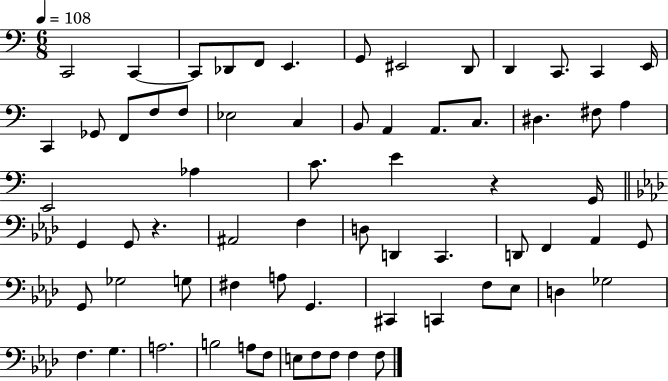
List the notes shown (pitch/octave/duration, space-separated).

C2/h C2/q C2/e Db2/e F2/e E2/q. G2/e E#2/h D2/e D2/q C2/e. C2/q E2/s C2/q Gb2/e F2/e F3/e F3/e Eb3/h C3/q B2/e A2/q A2/e. C3/e. D#3/q. F#3/e A3/q E2/h Ab3/q C4/e. E4/q R/q G2/s G2/q G2/e R/q. A#2/h F3/q D3/e D2/q C2/q. D2/e F2/q Ab2/q G2/e G2/e Gb3/h G3/e F#3/q A3/e G2/q. C#2/q C2/q F3/e Eb3/e D3/q Gb3/h F3/q. G3/q. A3/h. B3/h A3/e F3/e E3/e F3/e F3/e F3/q F3/e